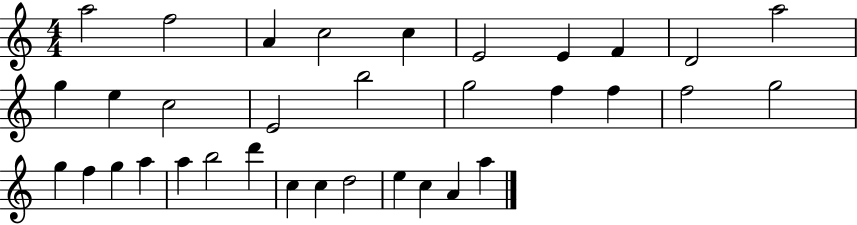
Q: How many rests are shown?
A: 0